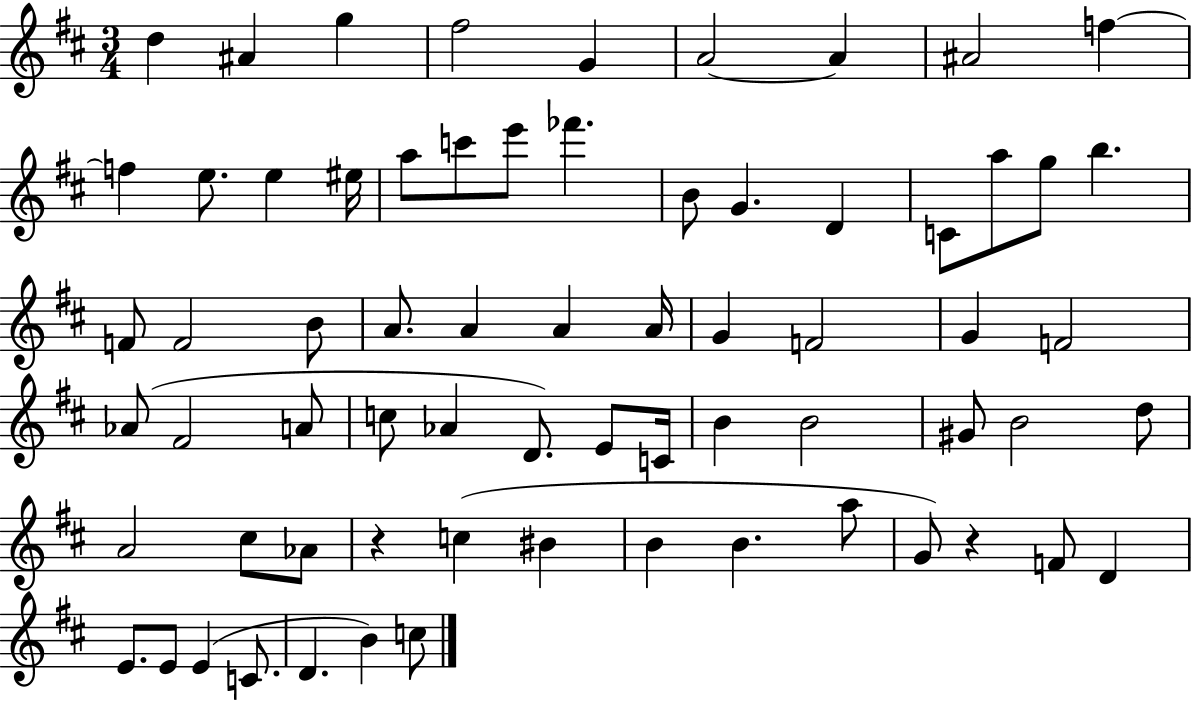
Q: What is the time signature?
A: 3/4